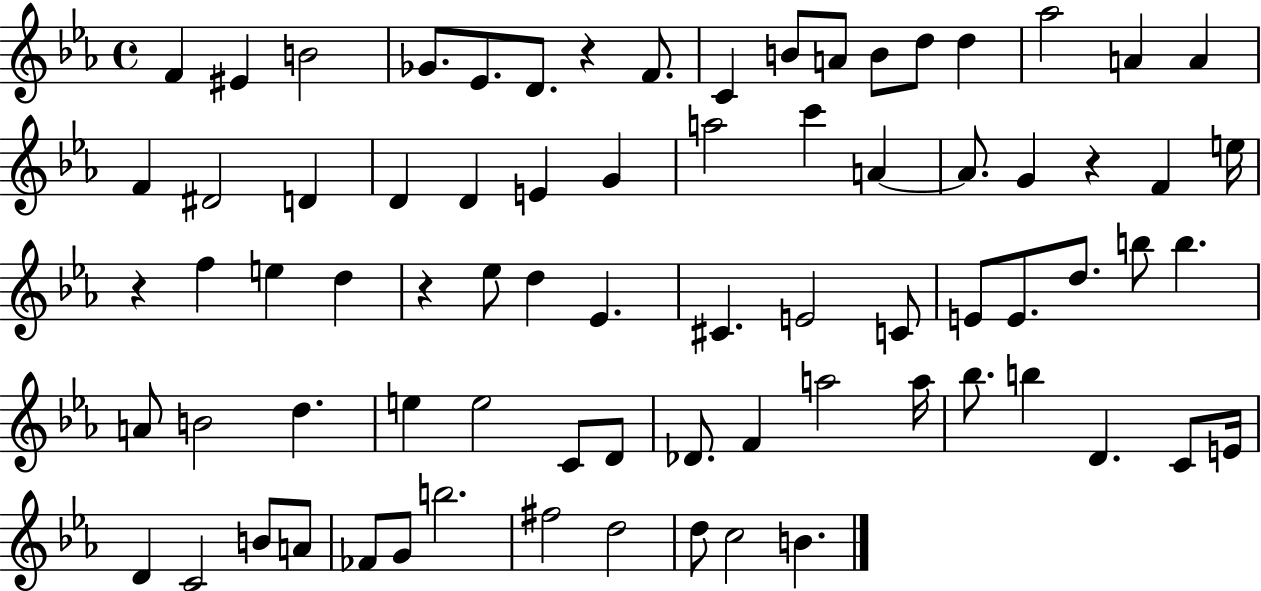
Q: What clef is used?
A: treble